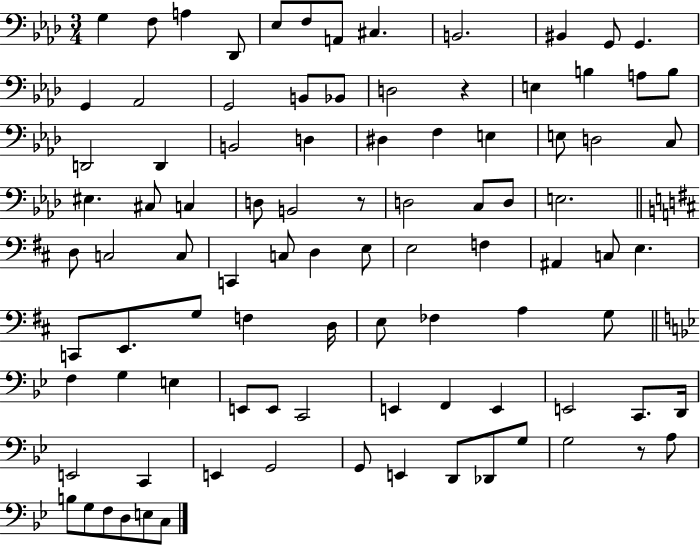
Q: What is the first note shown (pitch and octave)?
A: G3